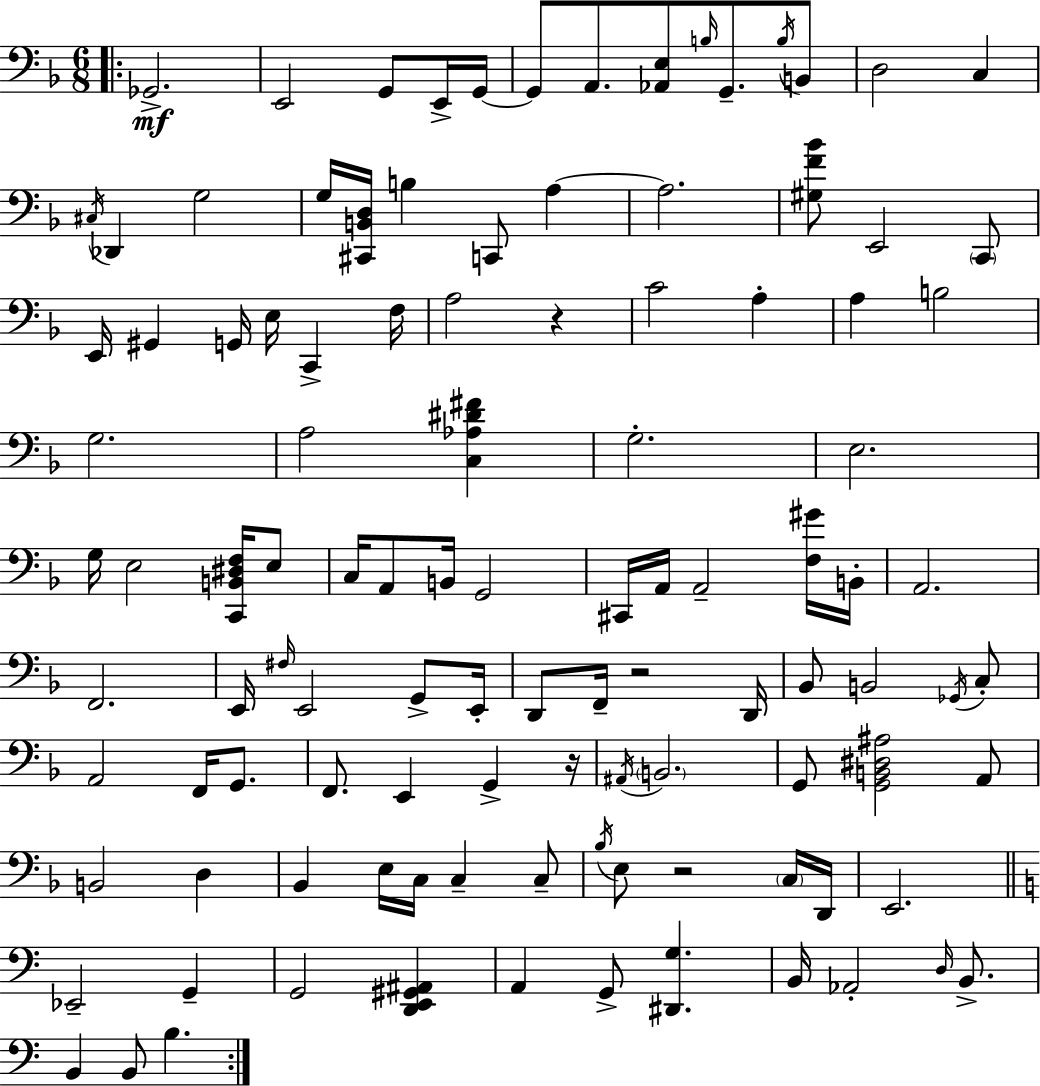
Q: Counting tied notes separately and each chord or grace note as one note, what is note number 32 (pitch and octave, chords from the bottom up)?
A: F3